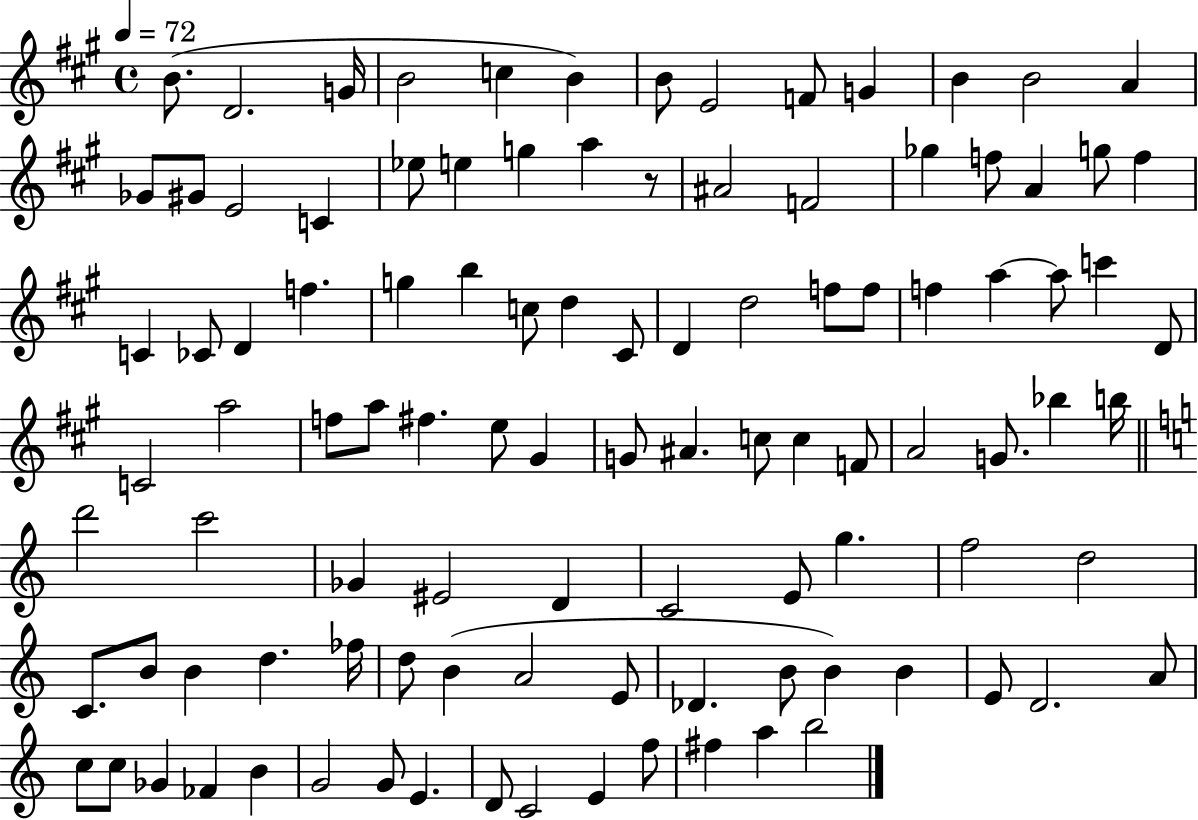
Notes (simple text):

B4/e. D4/h. G4/s B4/h C5/q B4/q B4/e E4/h F4/e G4/q B4/q B4/h A4/q Gb4/e G#4/e E4/h C4/q Eb5/e E5/q G5/q A5/q R/e A#4/h F4/h Gb5/q F5/e A4/q G5/e F5/q C4/q Cb4/e D4/q F5/q. G5/q B5/q C5/e D5/q C#4/e D4/q D5/h F5/e F5/e F5/q A5/q A5/e C6/q D4/e C4/h A5/h F5/e A5/e F#5/q. E5/e G#4/q G4/e A#4/q. C5/e C5/q F4/e A4/h G4/e. Bb5/q B5/s D6/h C6/h Gb4/q E#4/h D4/q C4/h E4/e G5/q. F5/h D5/h C4/e. B4/e B4/q D5/q. Fb5/s D5/e B4/q A4/h E4/e Db4/q. B4/e B4/q B4/q E4/e D4/h. A4/e C5/e C5/e Gb4/q Fb4/q B4/q G4/h G4/e E4/q. D4/e C4/h E4/q F5/e F#5/q A5/q B5/h